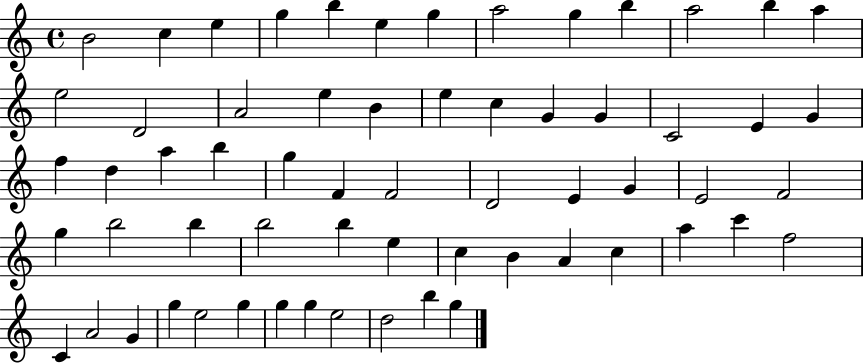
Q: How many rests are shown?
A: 0